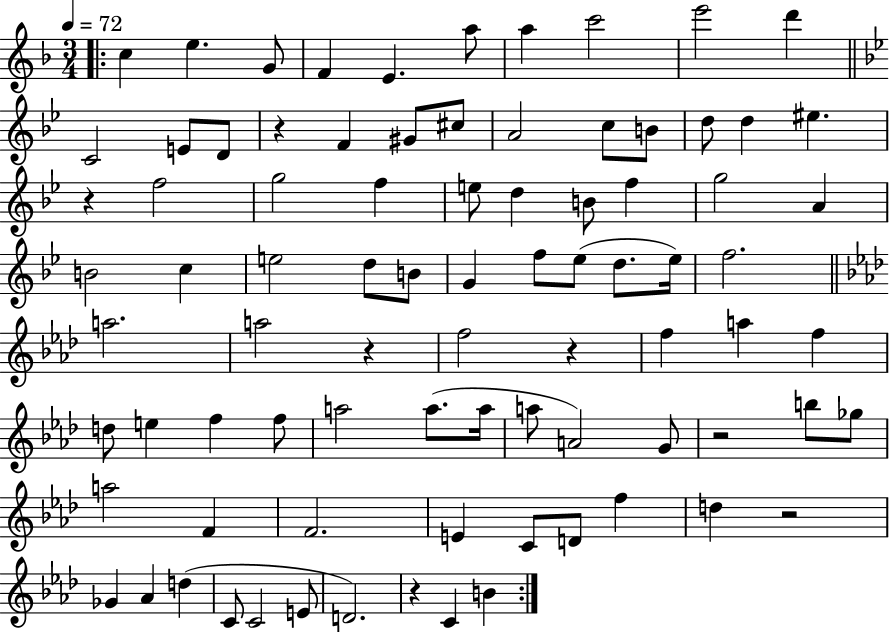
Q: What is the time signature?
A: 3/4